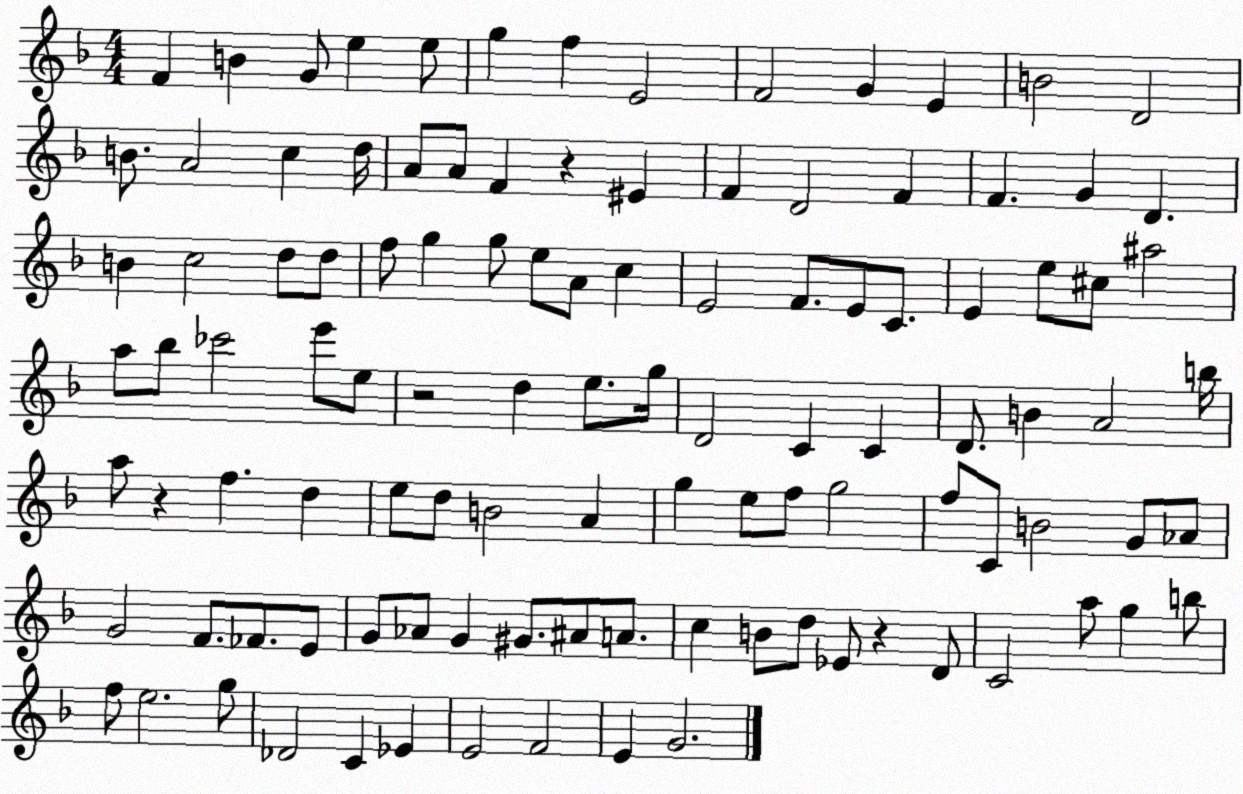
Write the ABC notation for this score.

X:1
T:
M:4/4
L:1/8
K:F
F2 =B2 G e2 e | g2 f2 E4 | F4 G2 E2 | =B4 D4 |
=B3/2 A4 c2 d/2 | A A F2 z2 ^E2 | F2 D4 F2 | F3 G2 D3 |
=B2 c4 d d | f g2 g e A c2 | E4 F3/2 E C3/2 | E2 e ^c ^a4 |
a b _c'4 e' e | z4 d2 e3/2 g/2 | D4 C2 C2 | D3/2 =B2 A4 =b/2 |
a z2 f3 d2 | e d =B4 A2 | g2 e f g4 | f C =B4 G _A |
G4 F3/2 _F3/2 E | G _A G2 ^G3/2 ^A =A3/2 | c2 =B d _E z2 D | C4 a g2 =b |
f e6 g | _D4 C2 _E2 | E4 F4 | E2 G6 |]